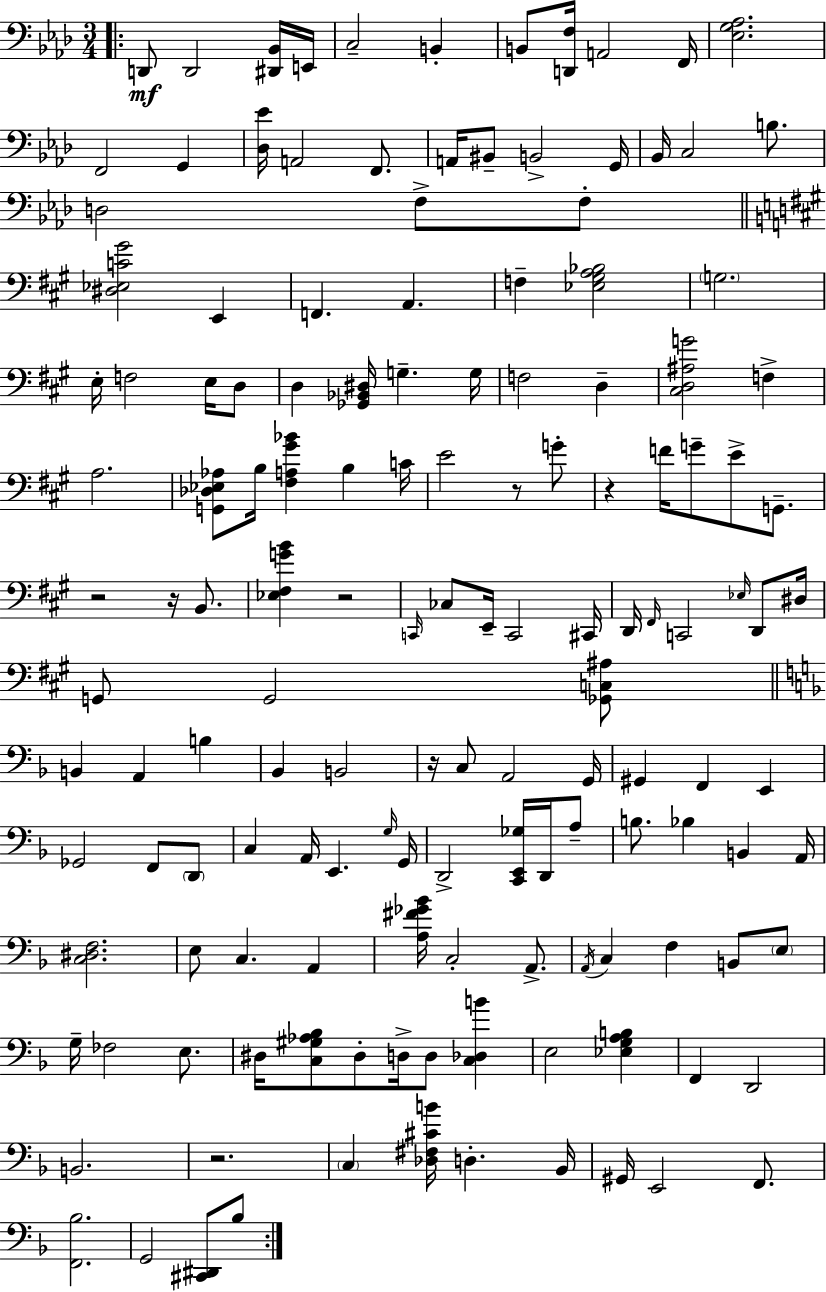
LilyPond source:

{
  \clef bass
  \numericTimeSignature
  \time 3/4
  \key f \minor
  \repeat volta 2 { \bar ".|:" d,8\mf d,2 <dis, bes,>16 e,16 | c2-- b,4-. | b,8 <d, f>16 a,2 f,16 | <ees g aes>2. | \break f,2 g,4 | <des ees'>16 a,2 f,8. | a,16 bis,8-- b,2-> g,16 | bes,16 c2 b8. | \break d2 f8-> f8-. | \bar "||" \break \key a \major <dis ees c' gis'>2 e,4 | f,4. a,4. | f4-- <ees gis a bes>2 | \parenthesize g2. | \break e16-. f2 e16 d8 | d4 <ges, bes, dis>16 g4.-- g16 | f2 d4-- | <cis d ais g'>2 f4-> | \break a2. | <g, des ees aes>8 b16 <fis a gis' bes'>4 b4 c'16 | e'2 r8 g'8-. | r4 f'16 g'8-- e'8-> g,8.-- | \break r2 r16 b,8. | <ees fis g' b'>4 r2 | \grace { c,16 } ces8 e,16-- c,2 cis,16 | d,16 \grace { fis,16 } c,2 \grace { ees16 } d,8 dis16 | \break g,8 g,2 <ges, c ais>8 | \bar "||" \break \key f \major b,4 a,4 b4 | bes,4 b,2 | r16 c8 a,2 g,16 | gis,4 f,4 e,4 | \break ges,2 f,8 \parenthesize d,8 | c4 a,16 e,4. \grace { g16 } g,16 | d,2-> <c, e, ges>16 d,16 a8-- | b8. bes4 b,4 a,16 | \break <c dis f>2. | e8 c4. a,4 | <a fis' ges' bes'>16 c2-. a,8.-> | \acciaccatura { a,16 } c4 f4 b,8 \parenthesize e8 | \break g16-- fes2 e8. | dis16 <c gis aes bes>8 dis8-. d16-> d8 <c des b'>4 | e2 <ees g a b>4 | f,4 d,2 | \break b,2. | r2. | \parenthesize c4 <des fis cis' b'>16 d4.-. bes,16 | gis,16 e,2 f,8. | \break <f, bes>2. | g,2 <cis, dis,>8 bes8 | }
}